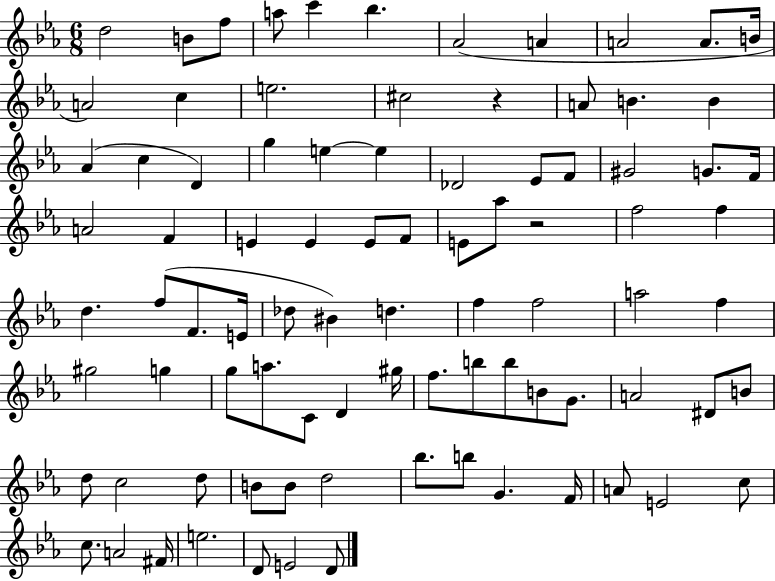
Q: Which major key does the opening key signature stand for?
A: Eb major